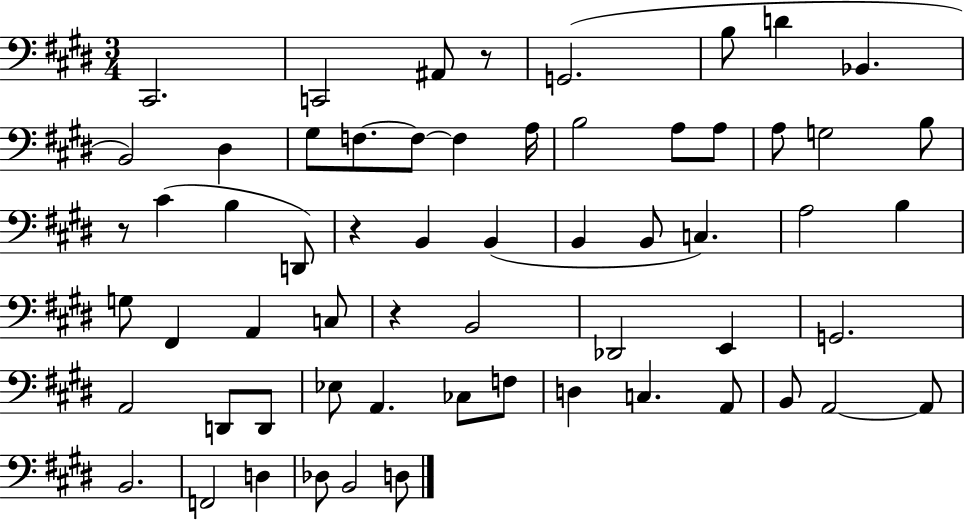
X:1
T:
M:3/4
L:1/8
K:E clef=bass
C,,6 | =C,,4 ^A,, z | (=G,,6 | B, =D2 _B,,3 |
B,,4) D,2 | G, =F,3/2- =F,- =F,2 A,/2 | B,4 A, A, | A, =G,4 B, |
z (C2 B,2 =D,,) | z2 B,,2 (B,,2 | B,,2 B,, =C,3) | A,4 B,2 |
=G, F,,2 A,,2 =C, | z2 B,,4 | _D,,4 E,,2 | =G,,6 |
A,,4 =D,, =D,, | _E, A,,3 _C, =F, | =D,2 =C,3 A,, | B,, A,,4- A,, |
B,,6 | =F,,4 =D,2 | _D, B,,4 =D, |]